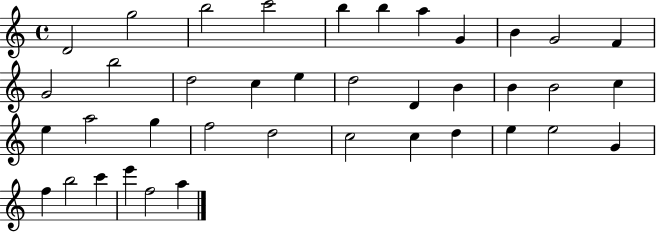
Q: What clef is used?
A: treble